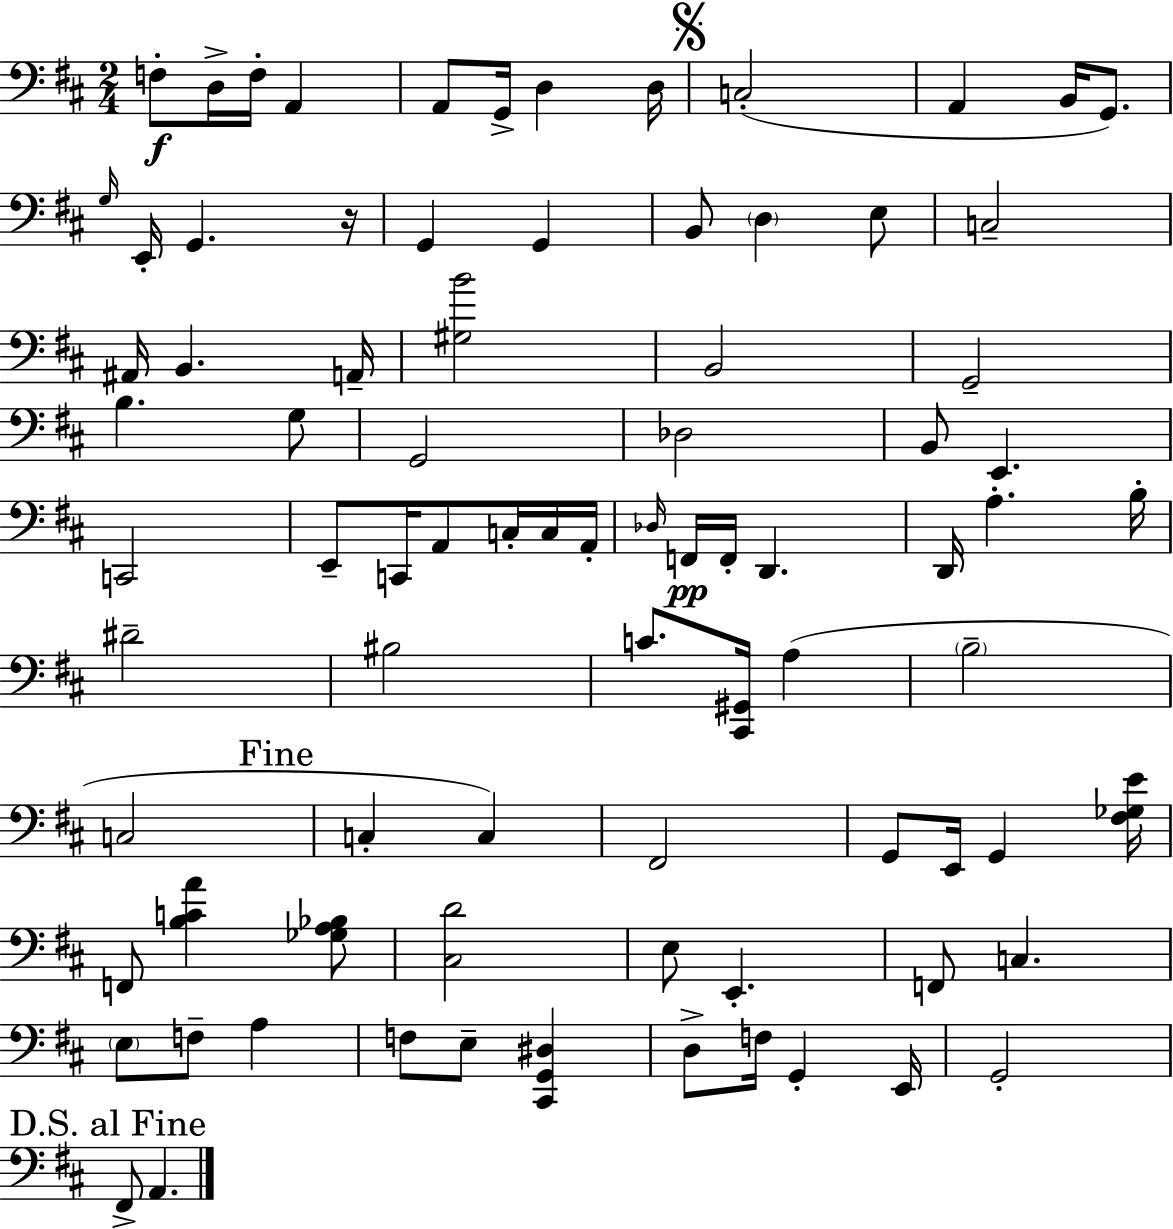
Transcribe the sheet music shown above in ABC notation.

X:1
T:
M:2/4
L:1/8
K:D clef=bass
!f!.=F, !accent!D,/2 .=F,/2 A,,2 | A,, !accent!G,,/2 D,2 D,/2 !segno!| (.=C,4 | A,,2 B,,/2 G,,3/2) |
{G,/2} .E,,/2 G,,3 z/2 | G,,2 G,,2 | B,, D,2 E, | !tenuto!=C,4 |
^A,,/2 B,,3 !tenuto!=A,,/2 | [^G,B]4 | B,,4 | !tenuto!G,,4 |
B,3 G, | G,,4 | _D,4 | B,, E,,3 |
=C,,4 | !tenuto!E,, =C,,/2 A,, .=C,/2 =C,/2 .A,,/2 | {_D,/2} !pp!=F,,/2 .=F,,/2 =D,,3 | D,,/2 .A,3 .B,/2 |
!tenuto!^D4 | ^B,4 | =C3/2 [^C,,^G,,]/2 (A,2 | !tenuto!B,4 |
=C,4 "^Fine"| .=C,2 =C,2) | F,,4 | G,, E,,/2 G,,2 [F,_G,E]/2 |
=F,, [B,=CA]2 [_G,A,_B,] | [C,D]4 | E, .E,,3 | =F,, =C,3 |
E, !tenuto!=F, A,2 | =F, !tenuto!E, [C,,G,,^D,]2 | !accent!D, =F,/2 .G,,2 E,,/2 | .G,,4 |
!accent!F,, A,,3 "^D.S. al Fine"|]